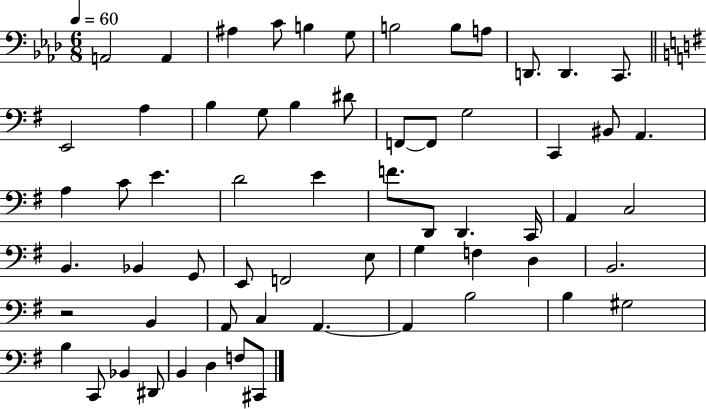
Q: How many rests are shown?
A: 1